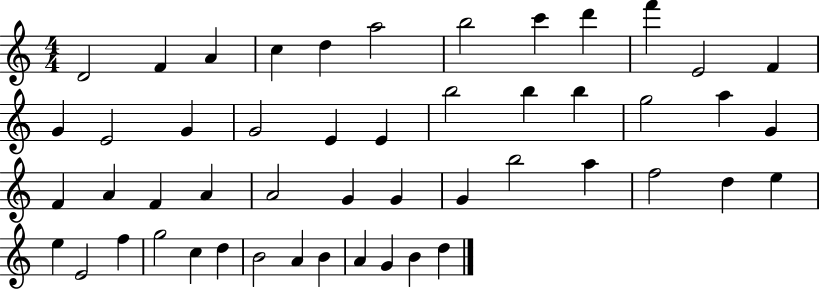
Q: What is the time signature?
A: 4/4